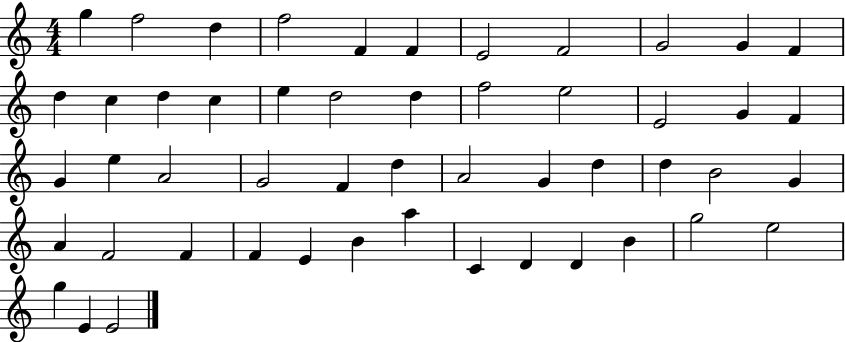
X:1
T:
M:4/4
L:1/8
K:C
g2 f4 d2 | f4 F2 F2 | E4 F4 | G4 G2 F2 |
d2 c2 d2 c2 | e2 d4 d2 | f4 e4 | E4 G2 F2 |
G2 e2 A4 | G4 F2 d2 | A4 G2 d2 | d2 B4 G2 |
A2 F4 F2 | F2 E2 B2 a2 | C2 D2 D2 B2 | g4 e4 |
g2 E2 E4 |]